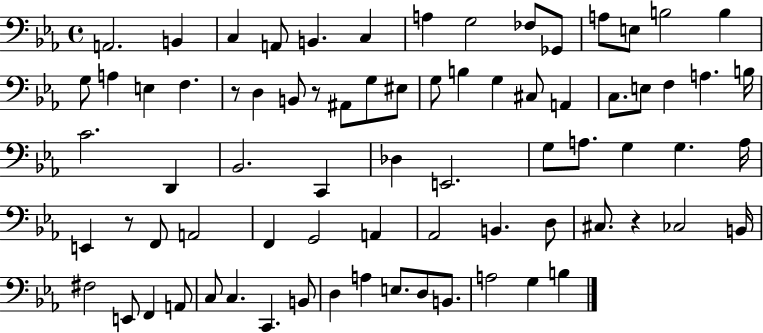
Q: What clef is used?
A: bass